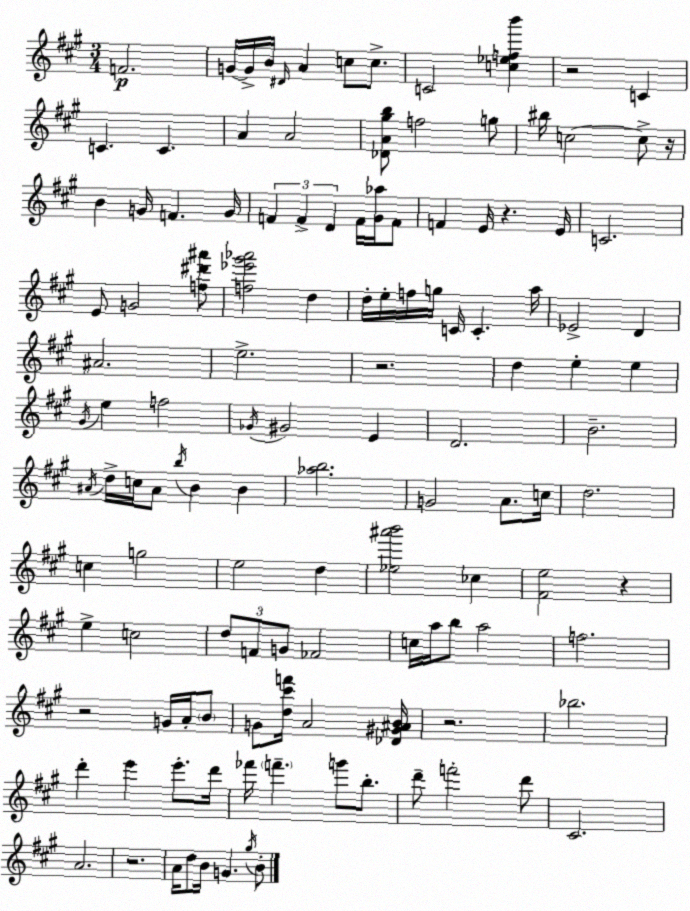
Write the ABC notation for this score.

X:1
T:
M:3/4
L:1/8
K:A
!p!=F6 | =G/2- !accent!=G/2 B/2 {^D/2} A2 =c !accent!=c3/2 | =C4 [=c_e=fb']2 | z4 =C2 |
=C3 =C3 | A2 A4 | [_DAgb] =f4 =g | ^b/2 =c4- !accent!=c z/2 |
B2 =G/2 =F3 =G/2 | (3=F2 !accent!=F2 D2 =F/2 [G_a]/2 =F | =F2 E/2 z3 E/2 | =C6 |
E =G4 [=f^d'^a'] | [=f_e'g'_a']4 d2 | .d/2 .e/2 =f/2 =g/2 =C/2 .=C3 a/2 | !accent!_E4 D2 |
^A6 | !accent!e6 | z6 | d2 .e2 e2 |
{/G/2} e2 =f4 | {/_G/2} ^G4 E2 | D6 | !tenuto!B6 |
{/^A/2} !accent!d/2 =c/2 ^A {/b/2} B2 B2 | [_ab]6 | =G4 A3/2 =c/2 | d6 |
=c2 =g4 | e4 d2 | [_e^a'b']4 _c2 | [Fe]4 z2 |
!accent!e2 =c4 | (3d =F =G _F4 | =c/2 a/2 b a4 | =f6 |
z4 =G/2 .A/2 B | =G [dc'=f']/2 A4 [_D^G^AB]/2 | z6 | _b6 |
.d'2 e'2 .e'3/2 d'/2 | _f'/2 !tenuto!=f'3 =g' .b3/2 | !tenuto!d' .=f'4 d' | C6 |
A6 | z6 | A/2 d B/2 =G3 {/^g/2} .B |]